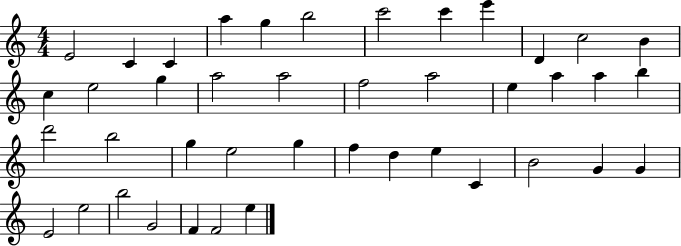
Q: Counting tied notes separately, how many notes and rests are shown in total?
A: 42